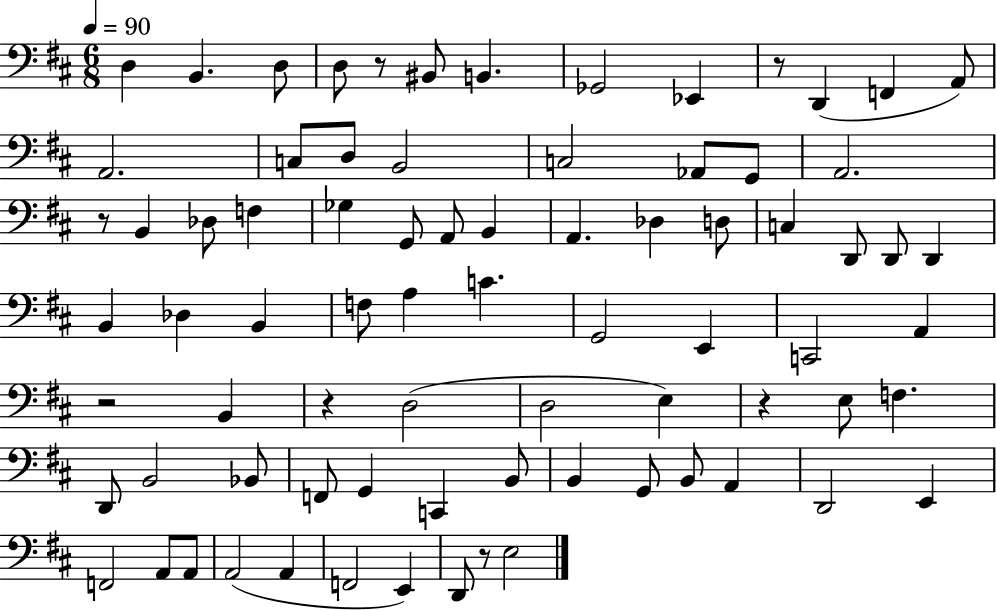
D3/q B2/q. D3/e D3/e R/e B#2/e B2/q. Gb2/h Eb2/q R/e D2/q F2/q A2/e A2/h. C3/e D3/e B2/h C3/h Ab2/e G2/e A2/h. R/e B2/q Db3/e F3/q Gb3/q G2/e A2/e B2/q A2/q. Db3/q D3/e C3/q D2/e D2/e D2/q B2/q Db3/q B2/q F3/e A3/q C4/q. G2/h E2/q C2/h A2/q R/h B2/q R/q D3/h D3/h E3/q R/q E3/e F3/q. D2/e B2/h Bb2/e F2/e G2/q C2/q B2/e B2/q G2/e B2/e A2/q D2/h E2/q F2/h A2/e A2/e A2/h A2/q F2/h E2/q D2/e R/e E3/h